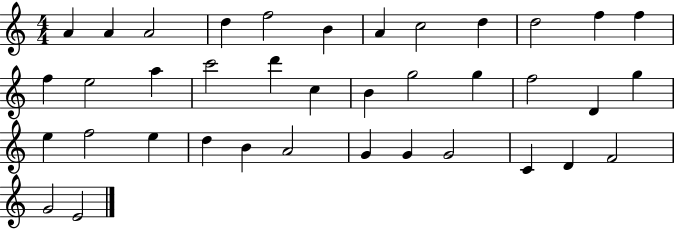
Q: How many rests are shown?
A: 0